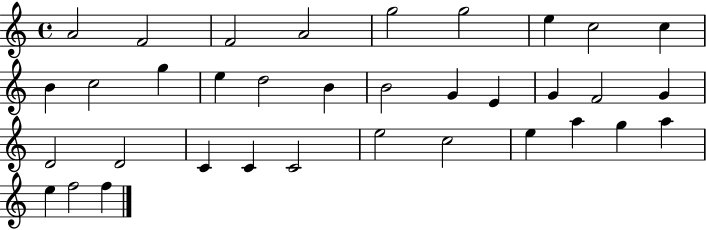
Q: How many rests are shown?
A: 0